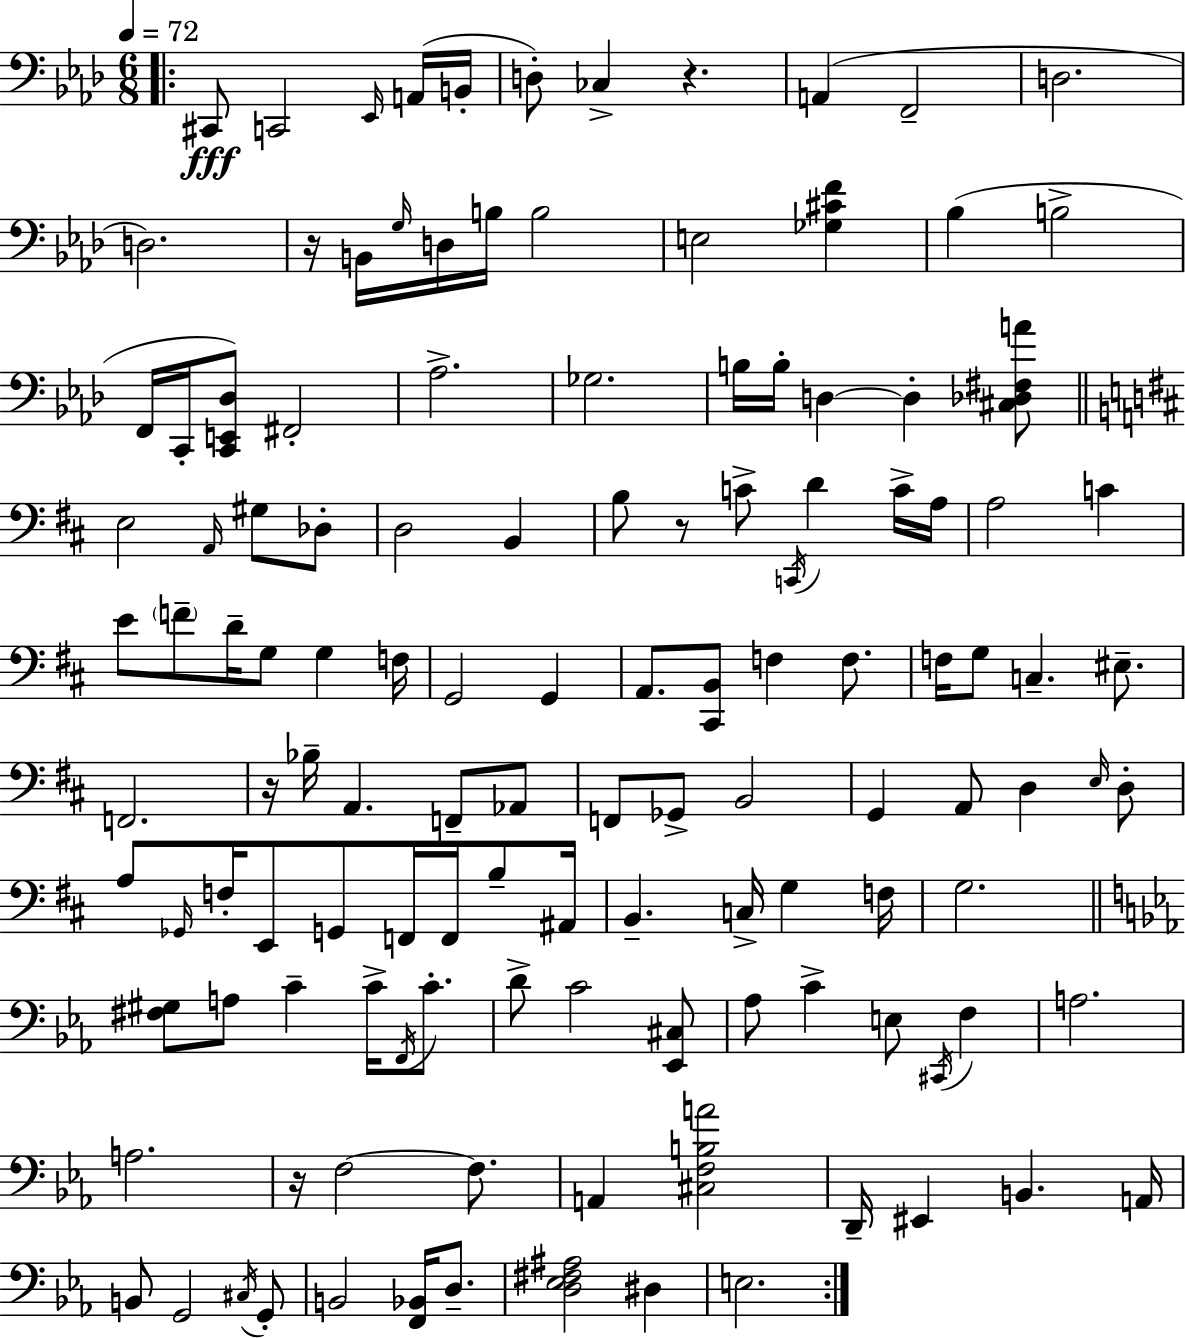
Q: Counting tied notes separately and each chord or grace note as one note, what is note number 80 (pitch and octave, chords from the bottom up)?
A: F2